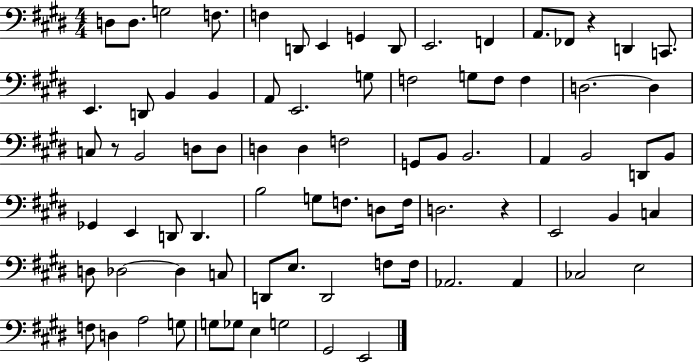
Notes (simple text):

D3/e D3/e. G3/h F3/e. F3/q D2/e E2/q G2/q D2/e E2/h. F2/q A2/e. Fb2/e R/q D2/q C2/e. E2/q. D2/e B2/q B2/q A2/e E2/h. G3/e F3/h G3/e F3/e F3/q D3/h. D3/q C3/e R/e B2/h D3/e D3/e D3/q D3/q F3/h G2/e B2/e B2/h. A2/q B2/h D2/e B2/e Gb2/q E2/q D2/e D2/q. B3/h G3/e F3/e. D3/e F3/s D3/h. R/q E2/h B2/q C3/q D3/e Db3/h Db3/q C3/e D2/e E3/e. D2/h F3/e F3/s Ab2/h. Ab2/q Cb3/h E3/h F3/e D3/q A3/h G3/e G3/e Gb3/e E3/q G3/h G#2/h E2/h